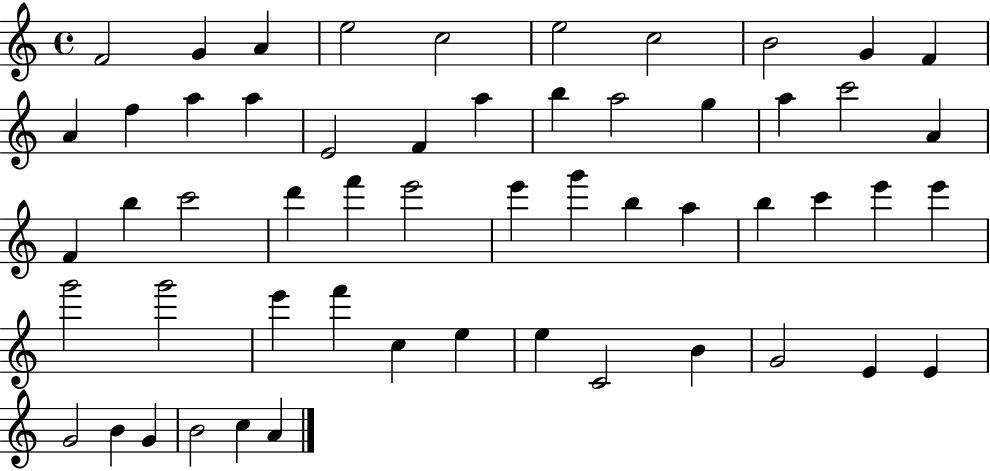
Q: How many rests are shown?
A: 0